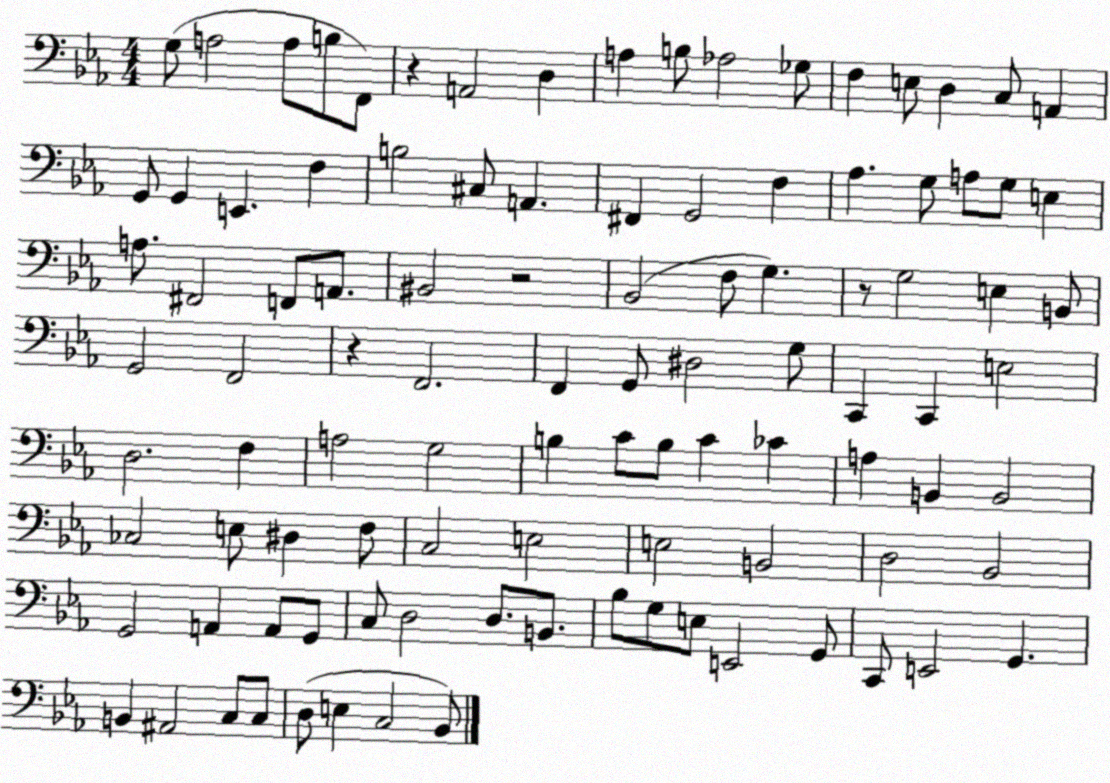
X:1
T:
M:4/4
L:1/8
K:Eb clef=bass
(G, =A,4 =A, =B, F,,) | z2 =A,,4 D,2 | =A,2 =B, _A,4 _G, | F,2 =E, D,2 C, =A,,2 |
G,, G,,2 =E,,3 F,2 | =B,4 ^C, =A,,3 | ^F,,2 G,,4 =F,2 | A,3 G, =A, G, =E,2 |
=A,3/2 ^F,,4 =F,, =A,,3/2 | ^B,,4 z4 | (B,,4 F, G,3) | z G,4 =E,2 =B,, |
G,,4 F,,4 | z2 F,,6 | F,,2 G,, ^D,4 G, | C,,2 C,,2 =E,4 |
D,6 F,2 | =A,4 G,4 | =B,2 C =B, C2 _C2 | =A,2 =B,,2 =B,,4 |
_C,4 =E, ^D,2 F, | C,4 =E,4 | =E,4 =B,,4 | D,4 B,,4 |
G,,4 =A,,2 =A,, G,, | C, D,4 D,3/2 =B,,3/2 | B, G, =E, =E,,4 G,, | C,, =E,,4 G,,3 |
=B,,2 ^A,,4 C, C, | (D, =E,2 C,4 B,,) |]